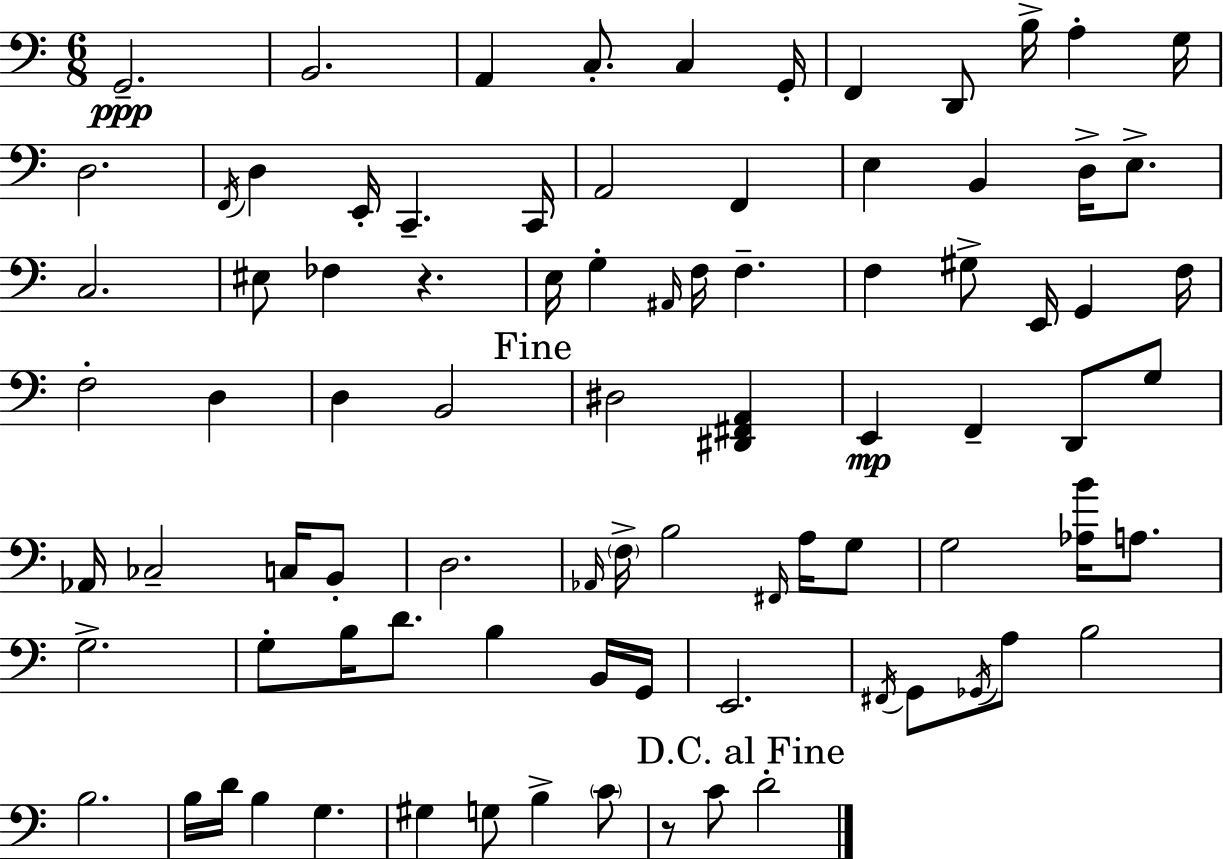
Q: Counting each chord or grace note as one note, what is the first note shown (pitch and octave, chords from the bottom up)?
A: G2